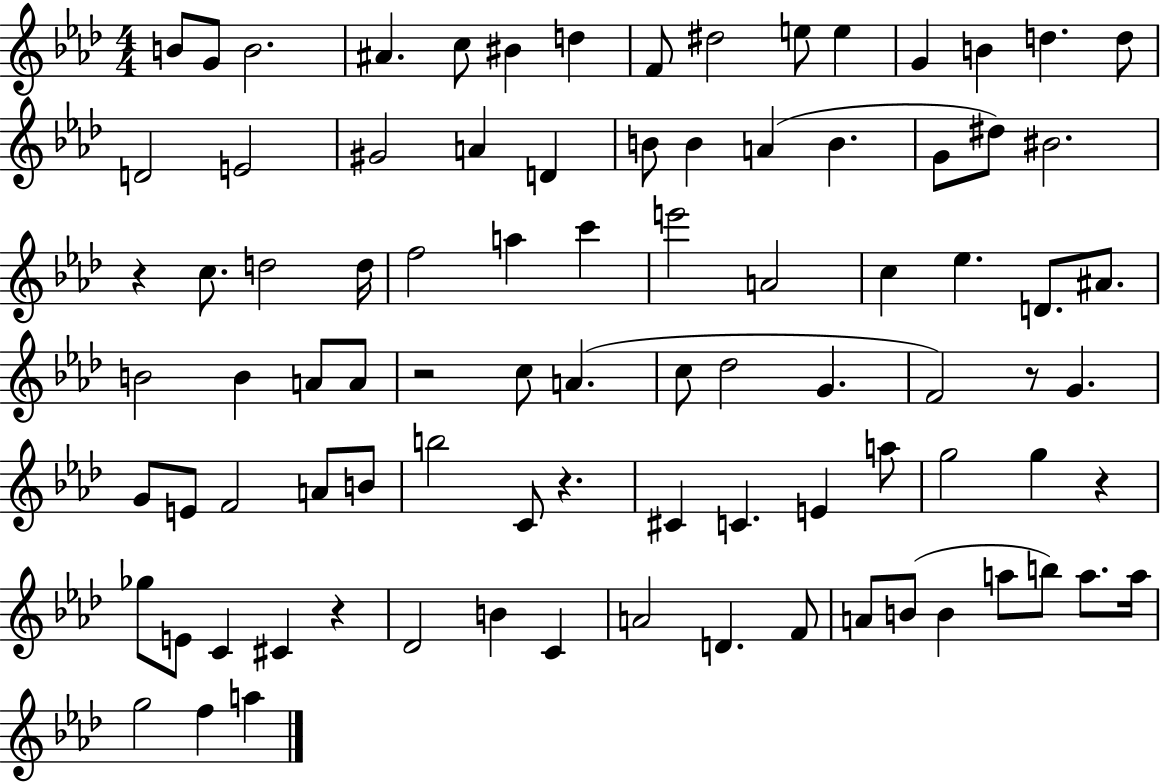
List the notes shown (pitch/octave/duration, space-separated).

B4/e G4/e B4/h. A#4/q. C5/e B#4/q D5/q F4/e D#5/h E5/e E5/q G4/q B4/q D5/q. D5/e D4/h E4/h G#4/h A4/q D4/q B4/e B4/q A4/q B4/q. G4/e D#5/e B#4/h. R/q C5/e. D5/h D5/s F5/h A5/q C6/q E6/h A4/h C5/q Eb5/q. D4/e. A#4/e. B4/h B4/q A4/e A4/e R/h C5/e A4/q. C5/e Db5/h G4/q. F4/h R/e G4/q. G4/e E4/e F4/h A4/e B4/e B5/h C4/e R/q. C#4/q C4/q. E4/q A5/e G5/h G5/q R/q Gb5/e E4/e C4/q C#4/q R/q Db4/h B4/q C4/q A4/h D4/q. F4/e A4/e B4/e B4/q A5/e B5/e A5/e. A5/s G5/h F5/q A5/q